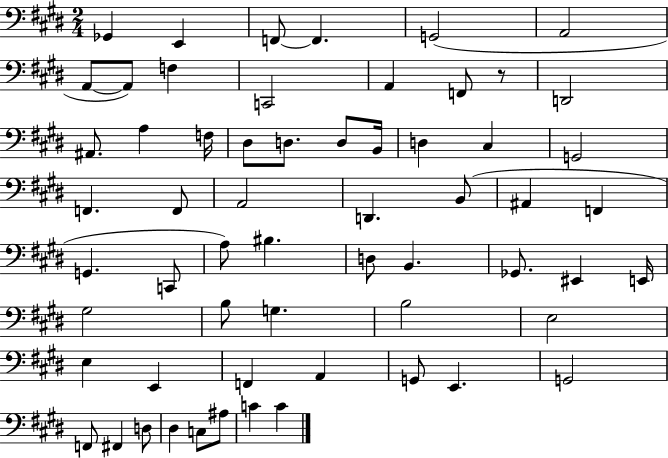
Gb2/q E2/q F2/e F2/q. G2/h A2/h A2/e A2/e F3/q C2/h A2/q F2/e R/e D2/h A#2/e. A3/q F3/s D#3/e D3/e. D3/e B2/s D3/q C#3/q G2/h F2/q. F2/e A2/h D2/q. B2/e A#2/q F2/q G2/q. C2/e A3/e B#3/q. D3/e B2/q. Gb2/e. E#2/q E2/s G#3/h B3/e G3/q. B3/h E3/h E3/q E2/q F2/q A2/q G2/e E2/q. G2/h F2/e F#2/q D3/e D#3/q C3/e A#3/e C4/q C4/q